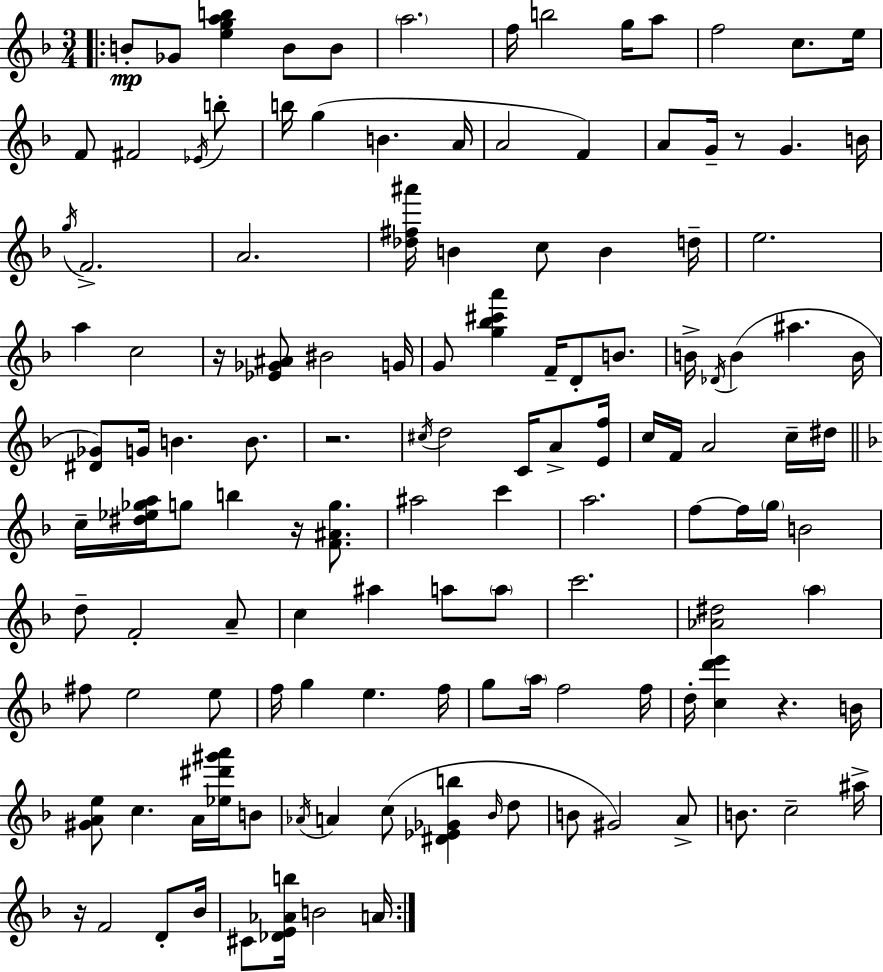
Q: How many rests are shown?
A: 6